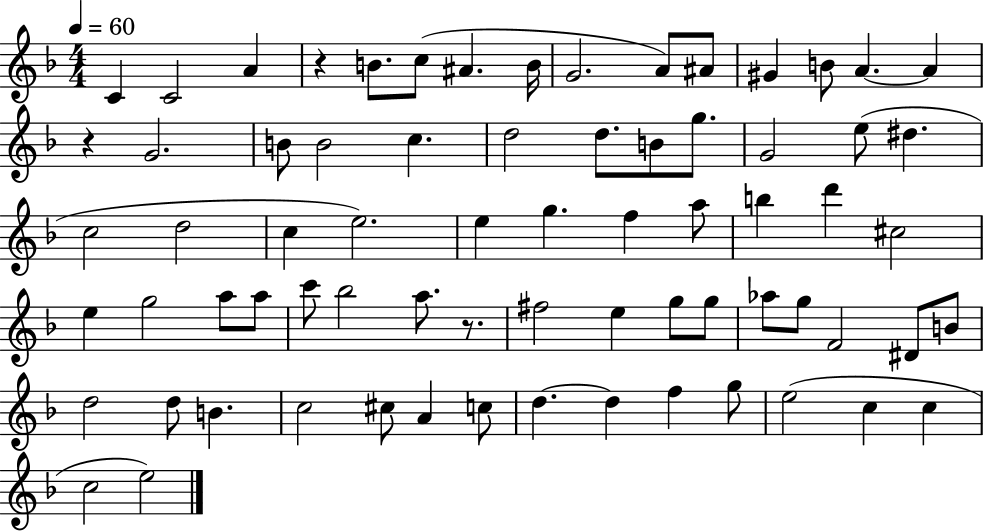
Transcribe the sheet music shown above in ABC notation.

X:1
T:
M:4/4
L:1/8
Q:1/4=60
K:F
C2 C4 A2 | z2 =B3/2 (c ^A3 =B/2 | G6 A) ^A | ^G2 =B A3- A2 |
z2 G6 | =B =B4 c3 | d4 d3/2 =B g3/2 | G4 (e ^d3 |
c4 d4 | c2 e6) | e2 g3 f2 a | =b2 d'2 ^c4 |
e2 g4 a a | c' b4 a3/2 z3/2 | ^f4 e2 g g | _a g F4 ^D =B |
d4 d =B3 | c4 ^c A2 =c | d3- d2 f2 g | (e4 c2 c2 |
c4 e4) |]